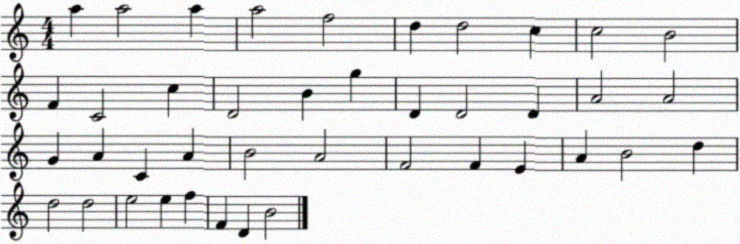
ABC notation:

X:1
T:
M:4/4
L:1/8
K:C
a2 a4 a2 | a4 f4 | d2 d4 c2 | c4 B4 |
F2 C4 c2 | D4 B2 g2 | D2 D4 D2 | A4 A4 |
G2 A2 C2 A2 | B4 A4 | F4 F2 E2 | A2 B4 d2 |
d4 d4 | e4 e2 f2 | F2 D2 B4 |]